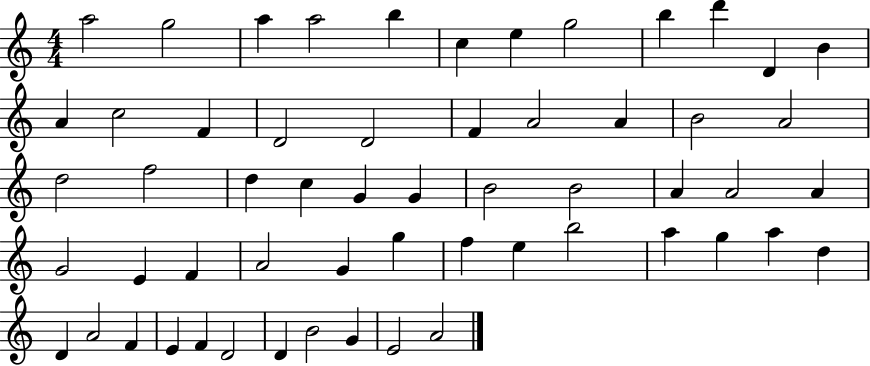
A5/h G5/h A5/q A5/h B5/q C5/q E5/q G5/h B5/q D6/q D4/q B4/q A4/q C5/h F4/q D4/h D4/h F4/q A4/h A4/q B4/h A4/h D5/h F5/h D5/q C5/q G4/q G4/q B4/h B4/h A4/q A4/h A4/q G4/h E4/q F4/q A4/h G4/q G5/q F5/q E5/q B5/h A5/q G5/q A5/q D5/q D4/q A4/h F4/q E4/q F4/q D4/h D4/q B4/h G4/q E4/h A4/h